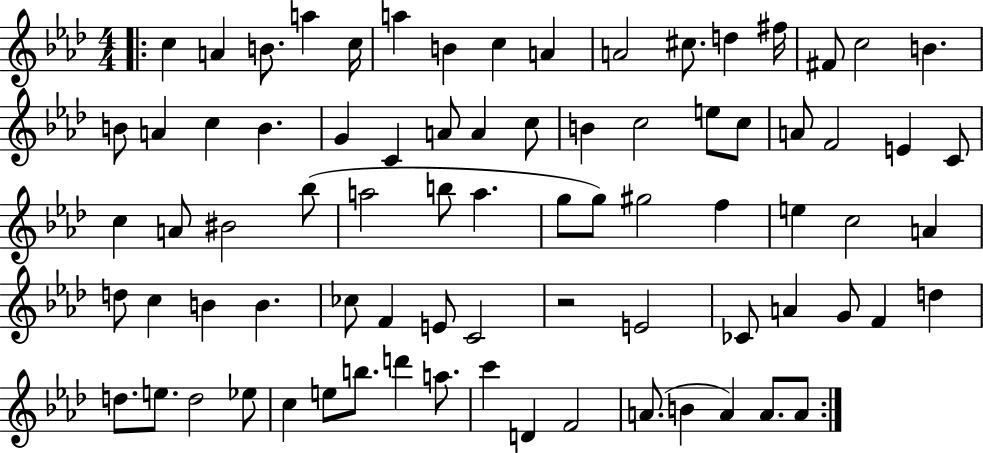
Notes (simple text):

C5/q A4/q B4/e. A5/q C5/s A5/q B4/q C5/q A4/q A4/h C#5/e. D5/q F#5/s F#4/e C5/h B4/q. B4/e A4/q C5/q B4/q. G4/q C4/q A4/e A4/q C5/e B4/q C5/h E5/e C5/e A4/e F4/h E4/q C4/e C5/q A4/e B#4/h Bb5/e A5/h B5/e A5/q. G5/e G5/e G#5/h F5/q E5/q C5/h A4/q D5/e C5/q B4/q B4/q. Cb5/e F4/q E4/e C4/h R/h E4/h Cb4/e A4/q G4/e F4/q D5/q D5/e. E5/e. D5/h Eb5/e C5/q E5/e B5/e. D6/q A5/e. C6/q D4/q F4/h A4/e. B4/q A4/q A4/e. A4/e